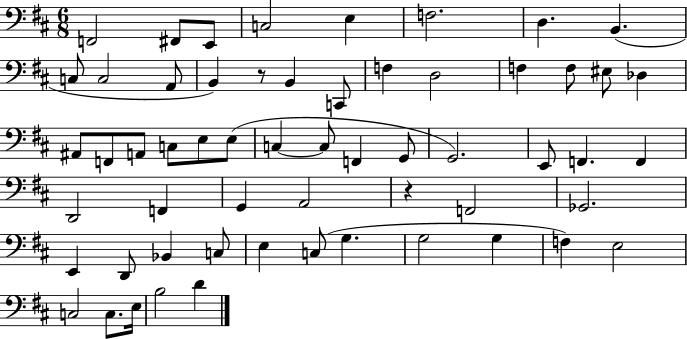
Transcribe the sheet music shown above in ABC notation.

X:1
T:
M:6/8
L:1/8
K:D clef=bass
=F,,4 ^F,, E,, | =C,4 E,2 | =F,6 | D,3 (B,,3 |
=C, =C,4 A,, | B,,2) z B,,2 =C,, | =F,2 D,4 | =F,2 =F, ^E, _D,2 |
^A,, =F,, =A,, =C, E, (E, | =C,2- =C, =F,,2 G,, | G,,6) | E,, =F,,3 =F,,2 |
D,,4 =F,,2 | G,,2 A,,4 | z2 =F,,4 | _G,,6 |
E,,2 D,, _B,,2 =C, | E,2 (=C, G,3 | G,4 G,2 | =F,2) E,4 |
=C,4 =C,3/2 E,/2 | B,4 D2 |]